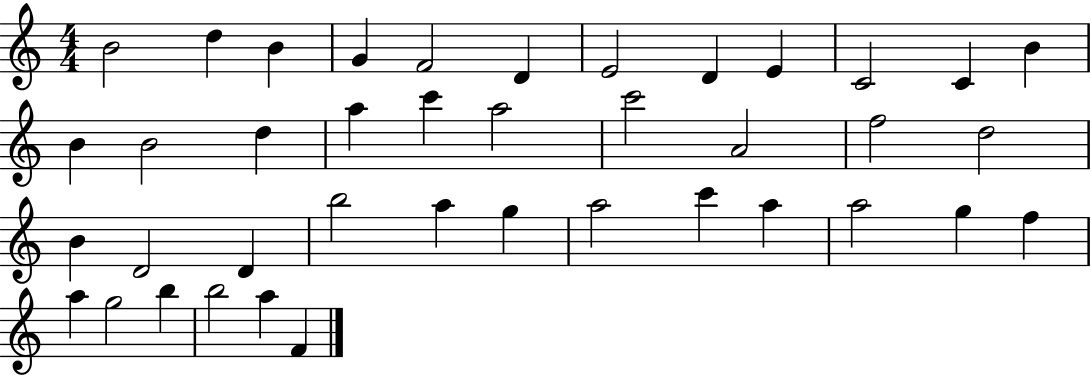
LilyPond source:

{
  \clef treble
  \numericTimeSignature
  \time 4/4
  \key c \major
  b'2 d''4 b'4 | g'4 f'2 d'4 | e'2 d'4 e'4 | c'2 c'4 b'4 | \break b'4 b'2 d''4 | a''4 c'''4 a''2 | c'''2 a'2 | f''2 d''2 | \break b'4 d'2 d'4 | b''2 a''4 g''4 | a''2 c'''4 a''4 | a''2 g''4 f''4 | \break a''4 g''2 b''4 | b''2 a''4 f'4 | \bar "|."
}